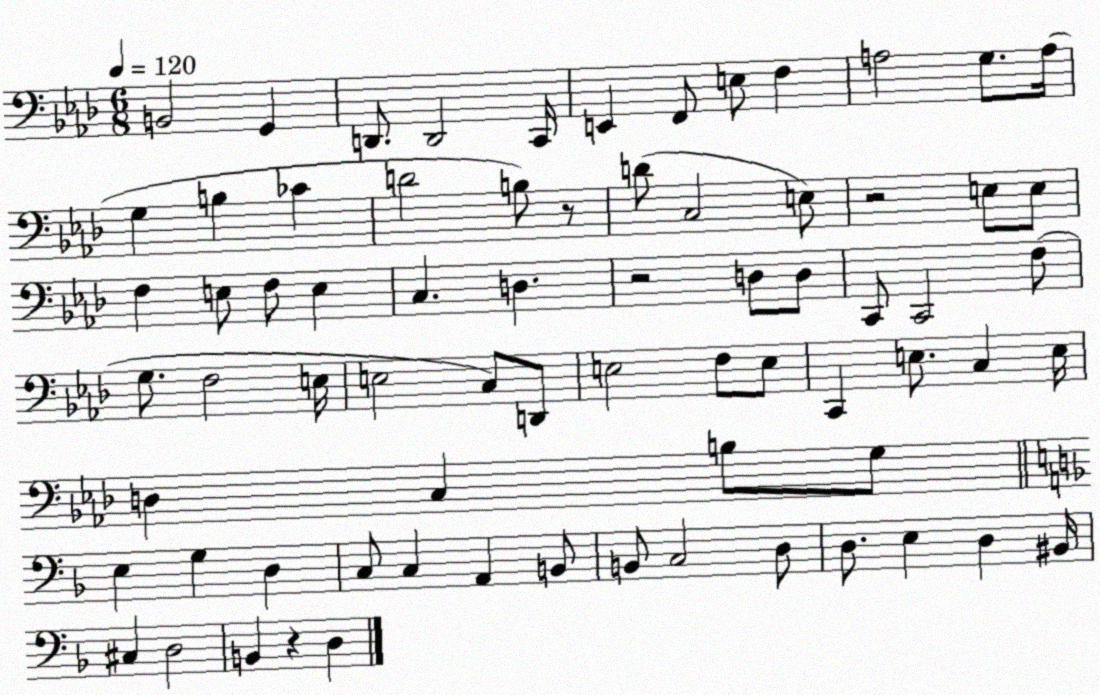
X:1
T:
M:6/8
L:1/8
Q:1/4=120
K:Ab clef=bass
=B,,4 G,,2 | =D,,3/2 =D,,4 C,,/2 | =E,,2 F,, =E, F,2 | =A,4 G,3/2 (=A,/2 |
G,2 =B,2 _C2 | =D4 =B,) z | (=D C,4 =E,) | z4 =E, =E, |
F,2 =E, F, =E,2 | C,3 =D,3 | z4 =D, =D, | C,, C,,4 (F, |
G,3/2 F,4 =E,/2 | =E,4 C,) =D,, | =E,4 F, =E, | C,,2 =E,3/2 C,2 =E,/2 |
=D,2 C,2 =B, G, ||
K:F clef=bass
E,2 G,2 D,2 | C, C,2 A,,2 =B,, | =B,, C,4 D, | D,3/2 E,2 D,2 ^B,,/2 |
^C,2 D,4 | =B,,2 z2 D,2 |]